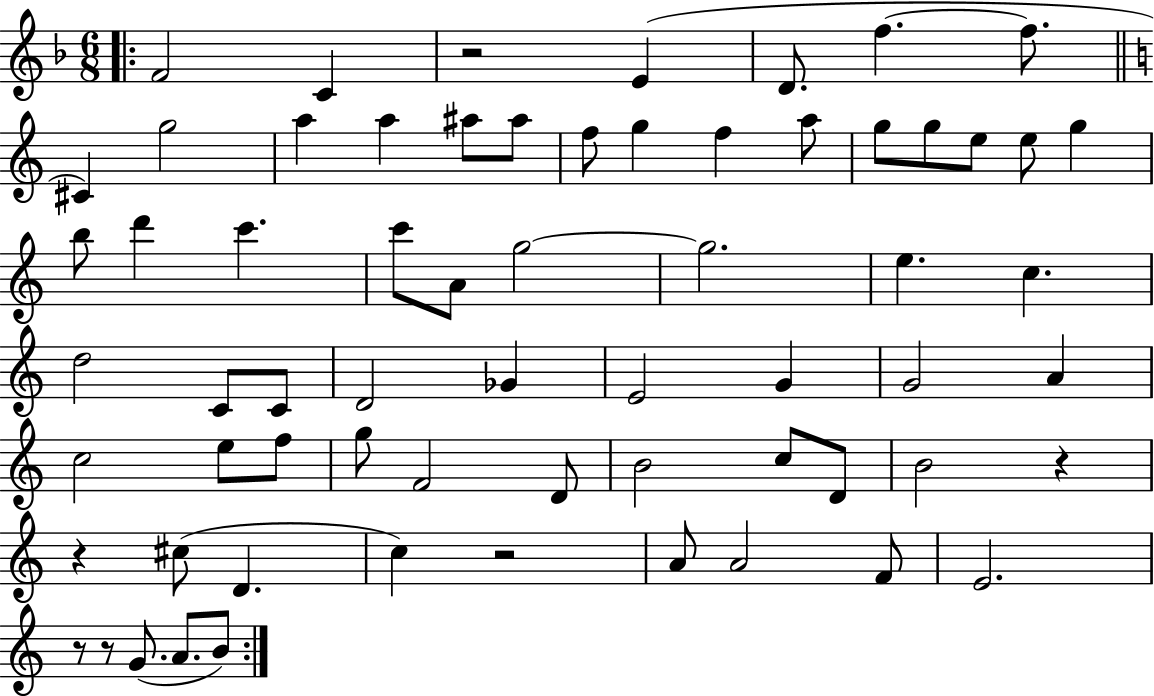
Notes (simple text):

F4/h C4/q R/h E4/q D4/e. F5/q. F5/e. C#4/q G5/h A5/q A5/q A#5/e A#5/e F5/e G5/q F5/q A5/e G5/e G5/e E5/e E5/e G5/q B5/e D6/q C6/q. C6/e A4/e G5/h G5/h. E5/q. C5/q. D5/h C4/e C4/e D4/h Gb4/q E4/h G4/q G4/h A4/q C5/h E5/e F5/e G5/e F4/h D4/e B4/h C5/e D4/e B4/h R/q R/q C#5/e D4/q. C5/q R/h A4/e A4/h F4/e E4/h. R/e R/e G4/e. A4/e. B4/e